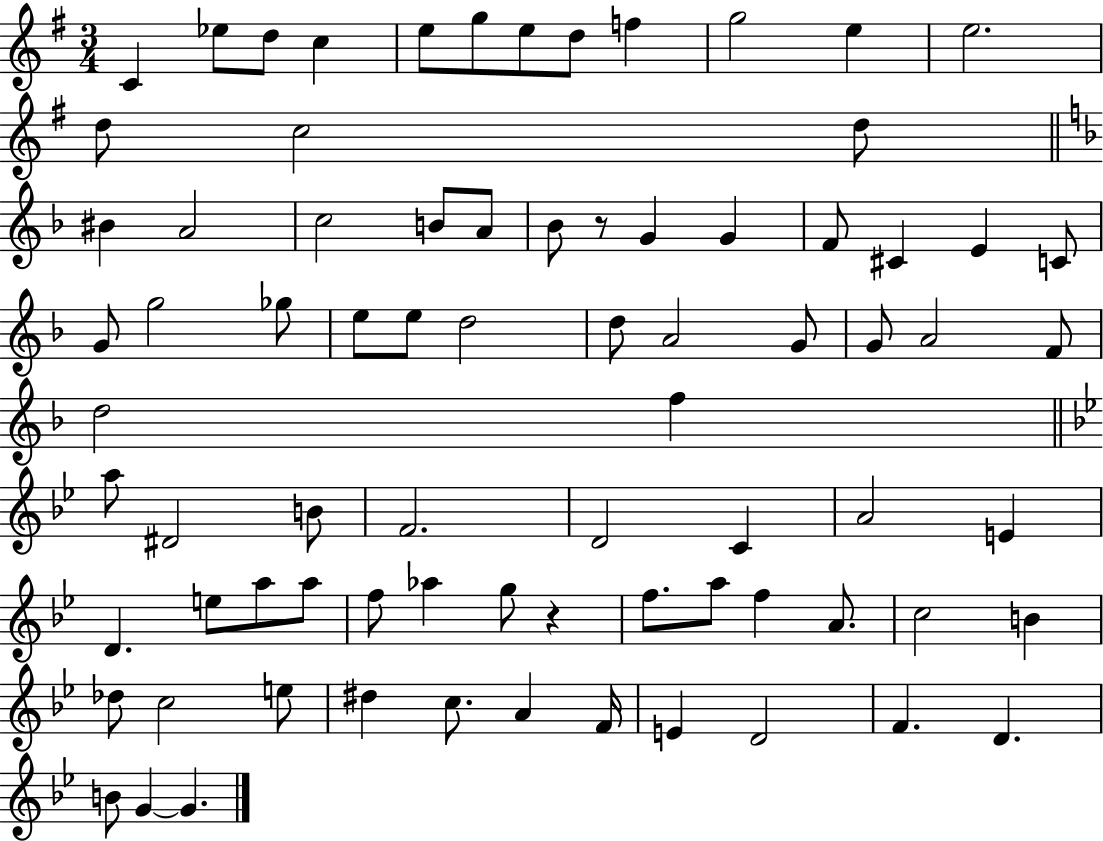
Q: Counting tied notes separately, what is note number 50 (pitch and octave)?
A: D4